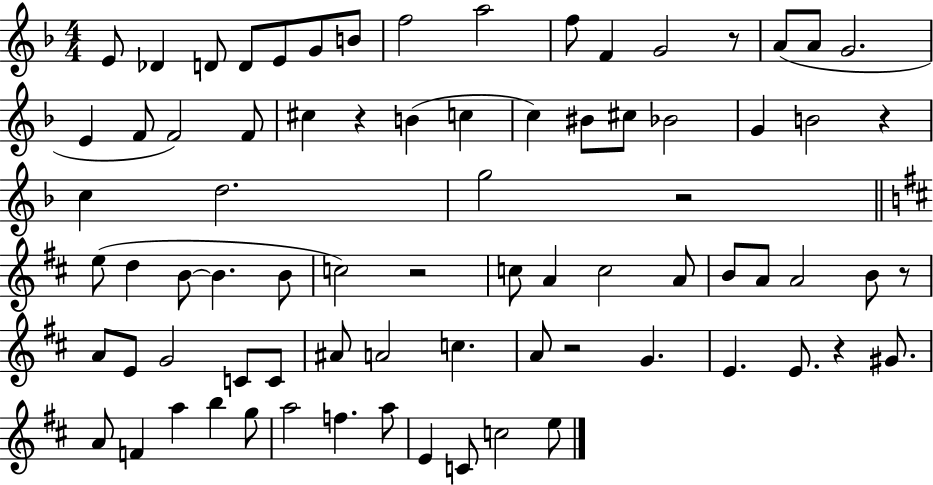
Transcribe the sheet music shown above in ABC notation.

X:1
T:
M:4/4
L:1/8
K:F
E _D2 =D =D E G =B | f4 a4 | f F2 G4 z | (A A G6 |
E2 F F4) F | ^c2 z2 (=B2 =c2 | c2) ^B ^c _B4 | G2 =B4 z2 |
c2 d6 | g4 z4 ||
K:Bm
(e d2 B- B3 B | =c4) z4 | =c A2 =c4 A | B A A4 B z |
A E G4 =C =C | ^A =A4 =c3 | A z4 G3 | E3 E3/2 z2 ^G3/2 |
A =F2 a2 b2 g | a4 =f3 a | E2 =C =c4 e |]